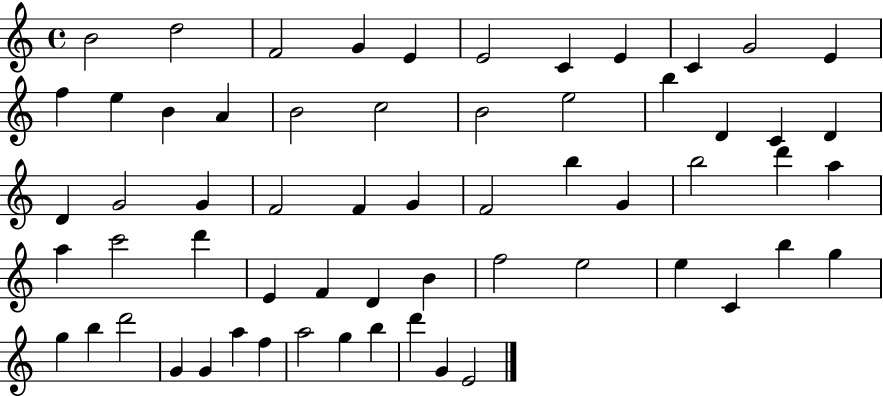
B4/h D5/h F4/h G4/q E4/q E4/h C4/q E4/q C4/q G4/h E4/q F5/q E5/q B4/q A4/q B4/h C5/h B4/h E5/h B5/q D4/q C4/q D4/q D4/q G4/h G4/q F4/h F4/q G4/q F4/h B5/q G4/q B5/h D6/q A5/q A5/q C6/h D6/q E4/q F4/q D4/q B4/q F5/h E5/h E5/q C4/q B5/q G5/q G5/q B5/q D6/h G4/q G4/q A5/q F5/q A5/h G5/q B5/q D6/q G4/q E4/h